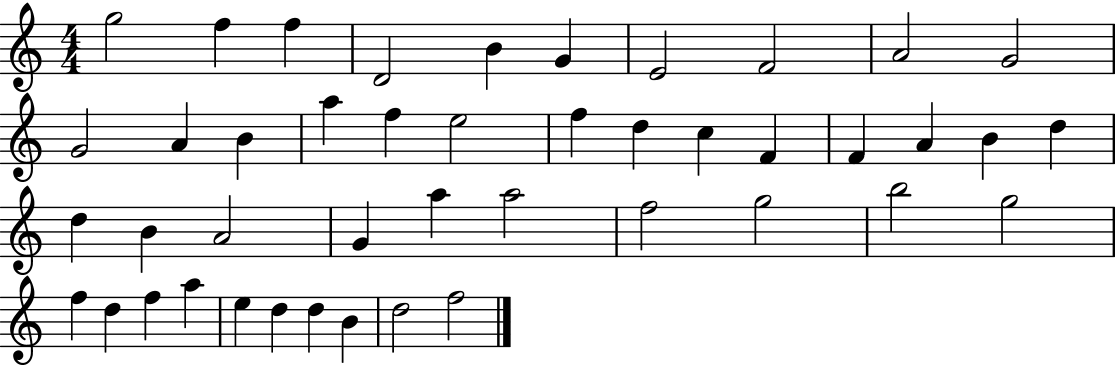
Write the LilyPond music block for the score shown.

{
  \clef treble
  \numericTimeSignature
  \time 4/4
  \key c \major
  g''2 f''4 f''4 | d'2 b'4 g'4 | e'2 f'2 | a'2 g'2 | \break g'2 a'4 b'4 | a''4 f''4 e''2 | f''4 d''4 c''4 f'4 | f'4 a'4 b'4 d''4 | \break d''4 b'4 a'2 | g'4 a''4 a''2 | f''2 g''2 | b''2 g''2 | \break f''4 d''4 f''4 a''4 | e''4 d''4 d''4 b'4 | d''2 f''2 | \bar "|."
}